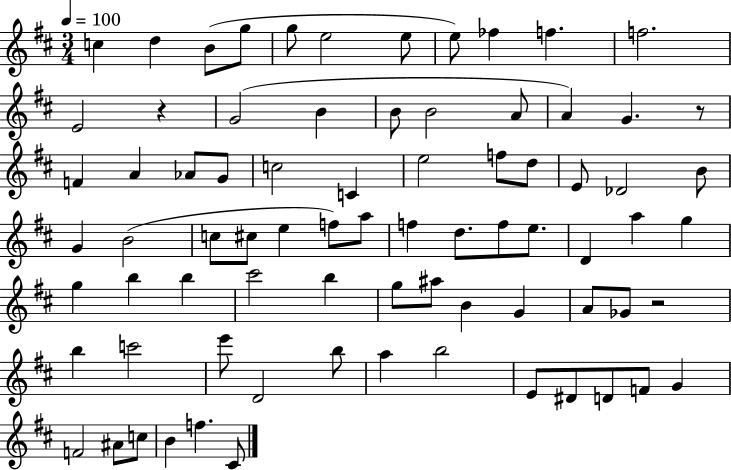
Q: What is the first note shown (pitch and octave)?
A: C5